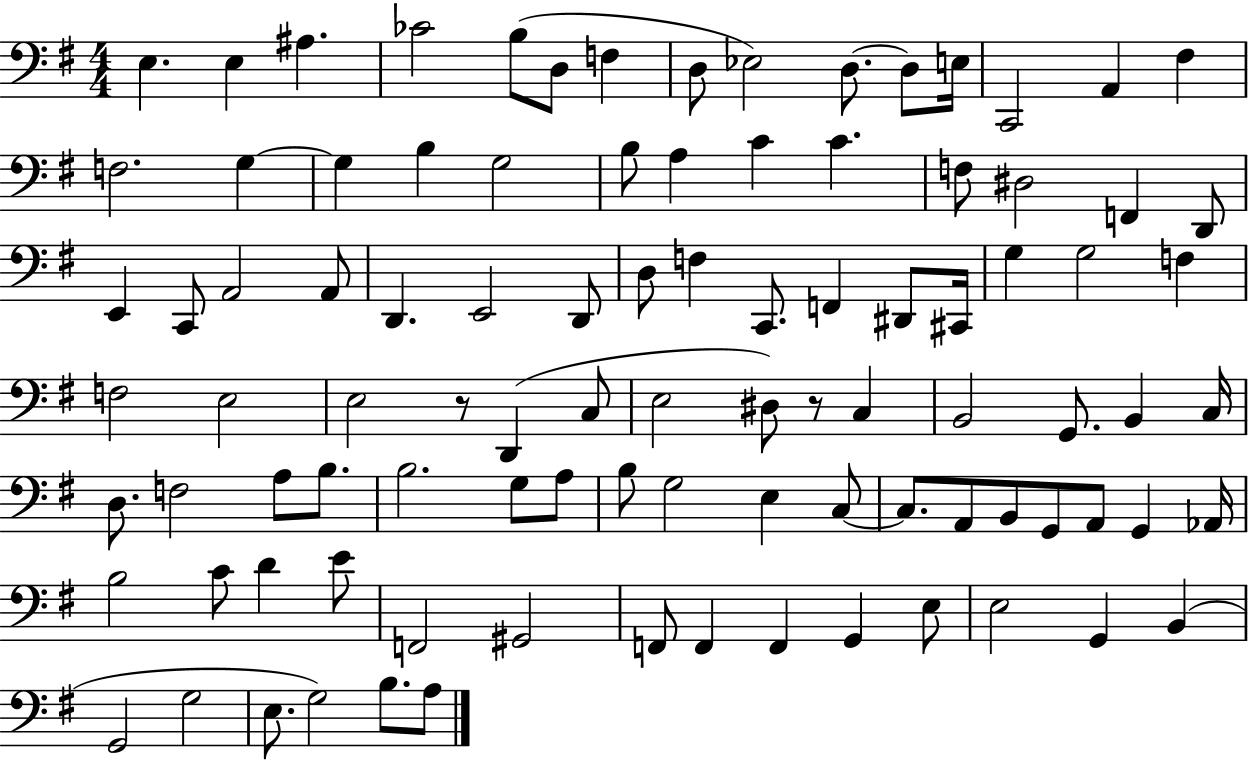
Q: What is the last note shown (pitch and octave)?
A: A3